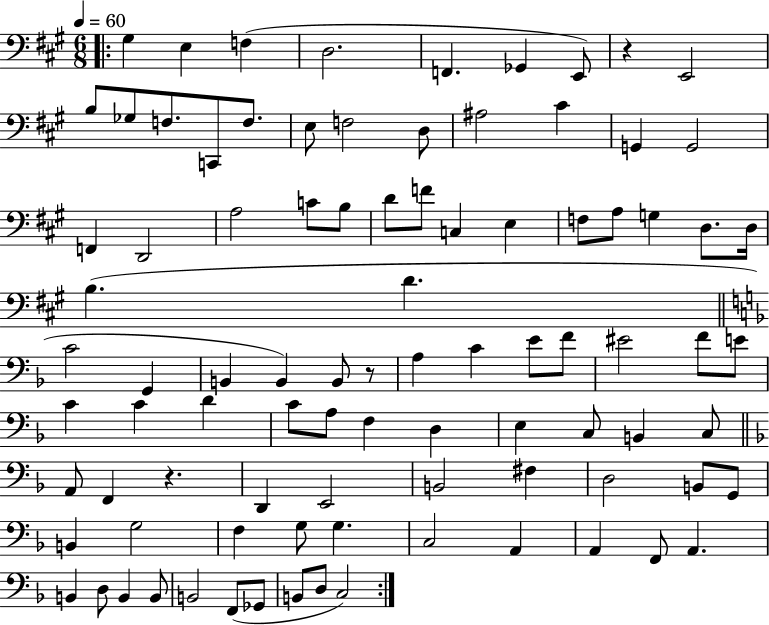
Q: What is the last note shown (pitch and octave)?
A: C3